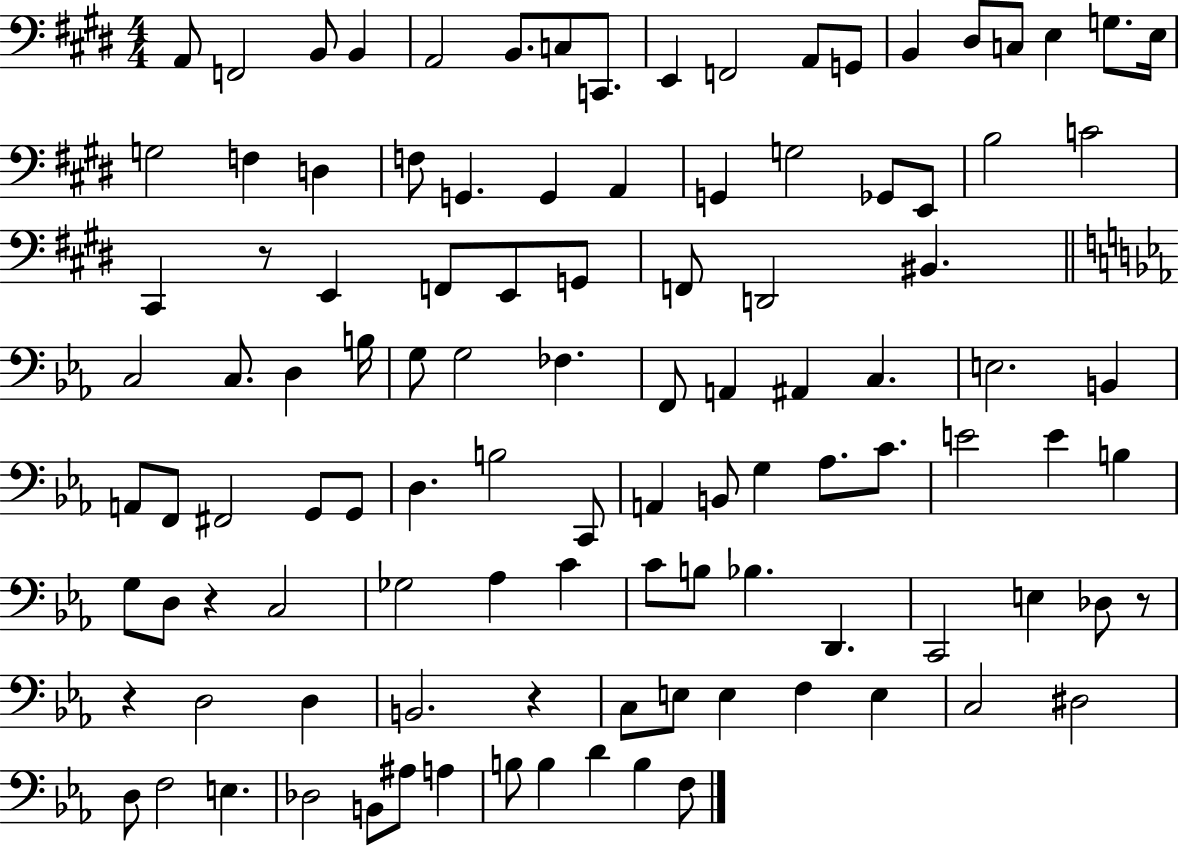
{
  \clef bass
  \numericTimeSignature
  \time 4/4
  \key e \major
  a,8 f,2 b,8 b,4 | a,2 b,8. c8 c,8. | e,4 f,2 a,8 g,8 | b,4 dis8 c8 e4 g8. e16 | \break g2 f4 d4 | f8 g,4. g,4 a,4 | g,4 g2 ges,8 e,8 | b2 c'2 | \break cis,4 r8 e,4 f,8 e,8 g,8 | f,8 d,2 bis,4. | \bar "||" \break \key c \minor c2 c8. d4 b16 | g8 g2 fes4. | f,8 a,4 ais,4 c4. | e2. b,4 | \break a,8 f,8 fis,2 g,8 g,8 | d4. b2 c,8 | a,4 b,8 g4 aes8. c'8. | e'2 e'4 b4 | \break g8 d8 r4 c2 | ges2 aes4 c'4 | c'8 b8 bes4. d,4. | c,2 e4 des8 r8 | \break r4 d2 d4 | b,2. r4 | c8 e8 e4 f4 e4 | c2 dis2 | \break d8 f2 e4. | des2 b,8 ais8 a4 | b8 b4 d'4 b4 f8 | \bar "|."
}